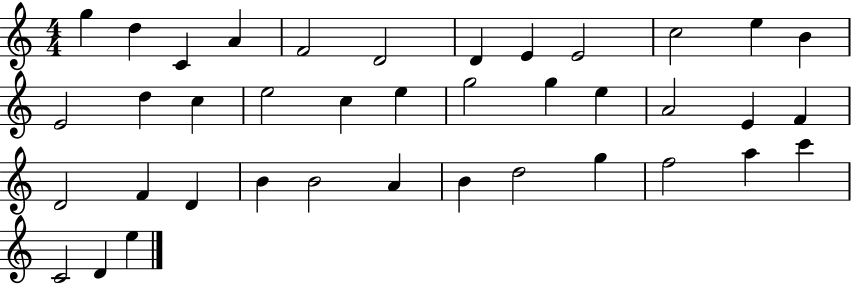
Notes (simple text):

G5/q D5/q C4/q A4/q F4/h D4/h D4/q E4/q E4/h C5/h E5/q B4/q E4/h D5/q C5/q E5/h C5/q E5/q G5/h G5/q E5/q A4/h E4/q F4/q D4/h F4/q D4/q B4/q B4/h A4/q B4/q D5/h G5/q F5/h A5/q C6/q C4/h D4/q E5/q